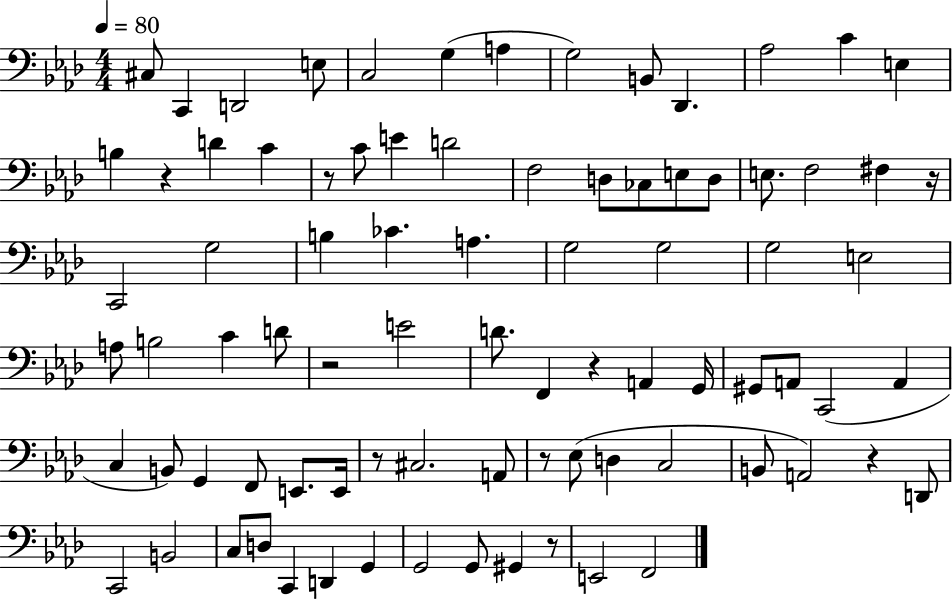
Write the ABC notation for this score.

X:1
T:
M:4/4
L:1/8
Q:1/4=80
K:Ab clef=bass
^C, =C,,2 =D,,4 =E, | C,4 (G,2 =A,2 | G,4) =B,, D,,3 | A,4 C2 =E,2 |
=B,2 z2 =D2 C2 | z C =E2 =D4 | F,4 =D, _C, =E, =D, | =E,3/2 F,4 ^F,2 z/2 |
C,,4 G,4 | =B,2 _C3 =A,3 | G,4 G,4 | G,4 =E,4 |
=A, =B,4 C2 =D | z4 =E4 | =D3/2 F,,2 z2 =A,,2 G,,/2 | ^G,, =A,, (C,,4 =A,,2 |
C,2 =B,,) G,,2 F,, =E,,3/2 =E,,/2 | z ^C,6 =A,, | z (E, =D,2 C,4 | =B,, =A,,4) z2 =D,, |
C,,4 =B,,4 | C, =D, C,,2 =D,,2 G,,2 | G,,4 G,, ^G,,2 z | =E,,4 F,,4 |]